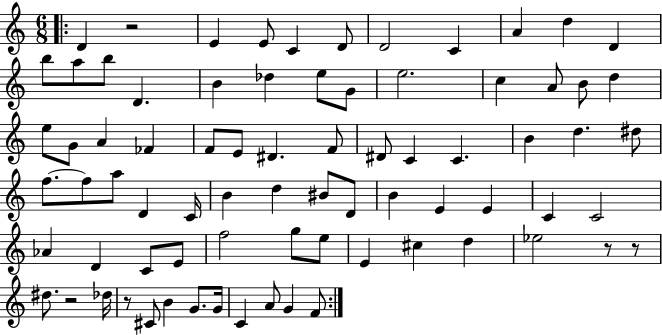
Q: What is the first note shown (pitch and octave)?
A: D4